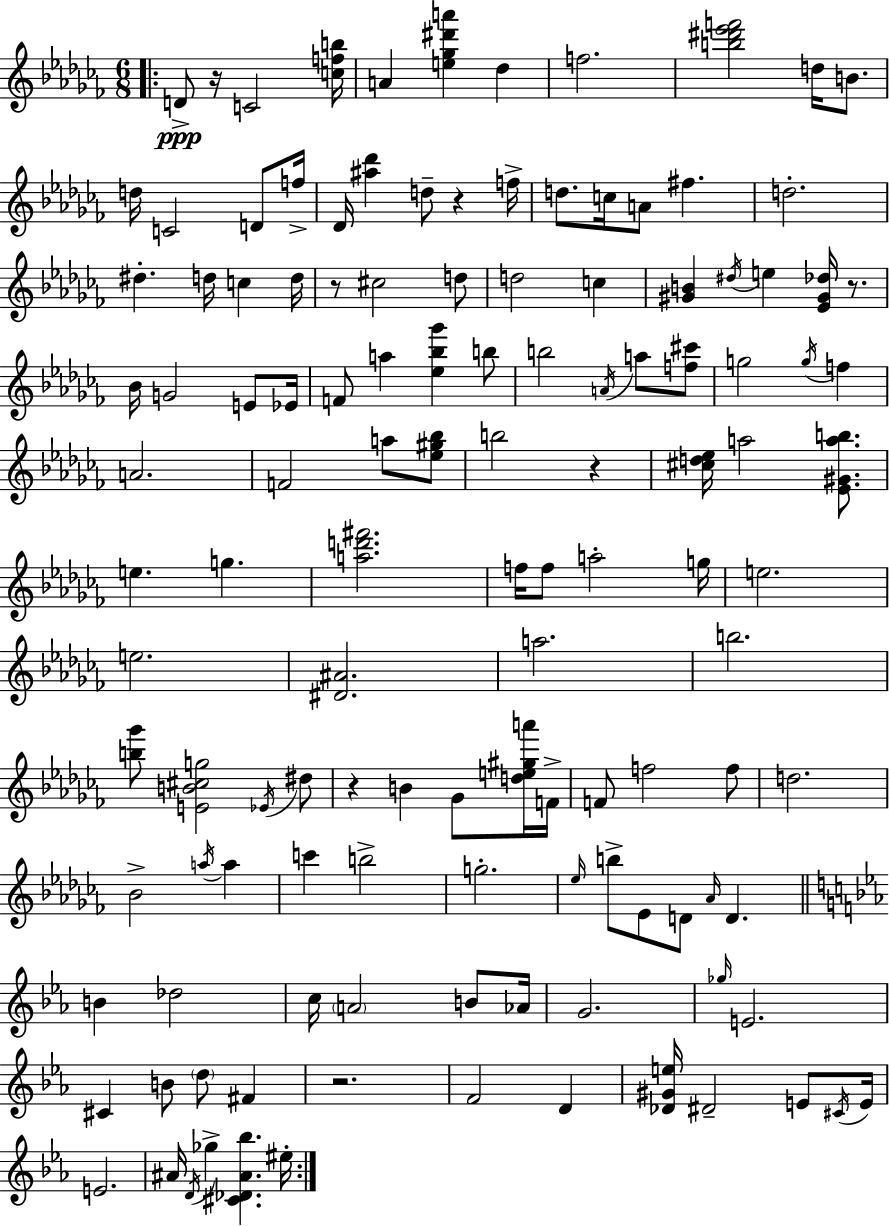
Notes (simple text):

D4/e R/s C4/h [C5,F5,B5]/s A4/q [E5,Gb5,D#6,A6]/q Db5/q F5/h. [B5,D#6,Eb6,F6]/h D5/s B4/e. D5/s C4/h D4/e F5/s Db4/s [A#5,Db6]/q D5/e R/q F5/s D5/e. C5/s A4/e F#5/q. D5/h. D#5/q. D5/s C5/q D5/s R/e C#5/h D5/e D5/h C5/q [G#4,B4]/q {D#5/s} E5/q [Eb4,G#4,Db5]/s R/e. Bb4/s G4/h E4/e Eb4/s F4/e A5/q [Eb5,Bb5,Gb6]/q B5/e B5/h {A4/s} A5/e [F5,C#6]/e G5/h {G5/s} F5/q A4/h. F4/h A5/e [Eb5,G#5,Bb5]/e B5/h R/q [C#5,D5,Eb5]/s A5/h [Eb4,G#4,A5,B5]/e. E5/q. G5/q. [A5,D6,F#6]/h. F5/s F5/e A5/h G5/s E5/h. E5/h. [D#4,A#4]/h. A5/h. B5/h. [B5,Gb6]/e [E4,B4,C#5,G5]/h {Eb4/s} D#5/e R/q B4/q Gb4/e [D5,E5,G#5,A6]/s F4/s F4/e F5/h F5/e D5/h. Bb4/h {A5/s} A5/q C6/q B5/h G5/h. {Eb5/s} B5/e Eb4/e D4/e {Ab4/s} D4/q. B4/q Db5/h C5/s A4/h B4/e Ab4/s G4/h. {Gb5/s} E4/h. C#4/q B4/e D5/e F#4/q R/h. F4/h D4/q [Db4,G#4,E5]/s D#4/h E4/e {C#4/s} E4/s E4/h. A#4/s {D4/s} Gb5/q [C#4,Db4,A#4,Bb5]/q. E#5/s